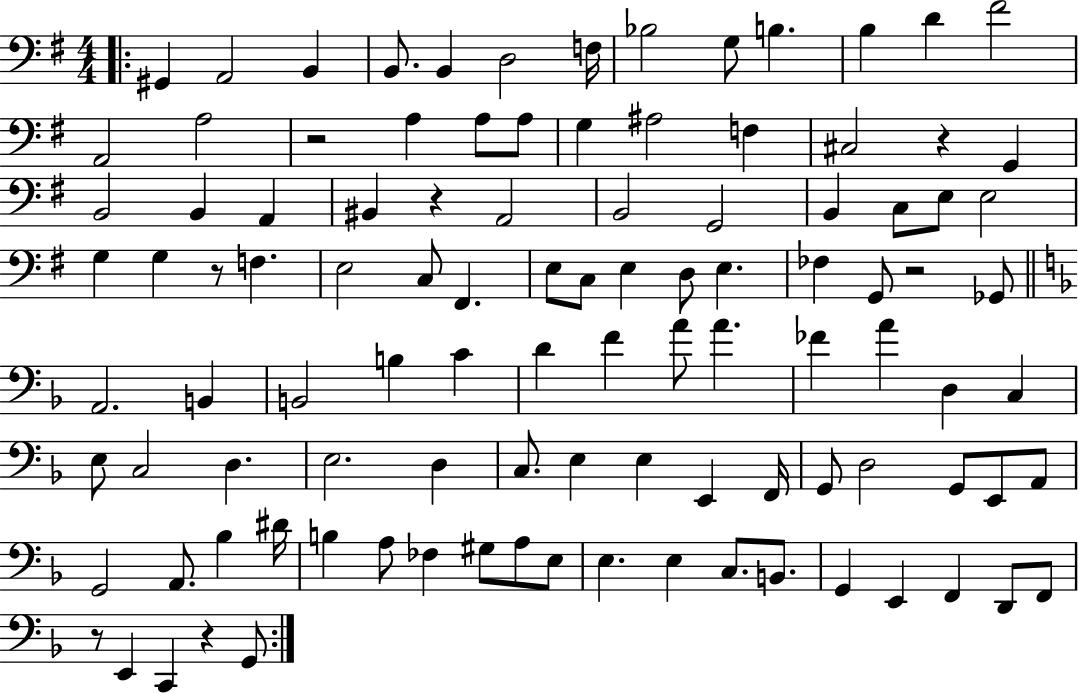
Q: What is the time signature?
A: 4/4